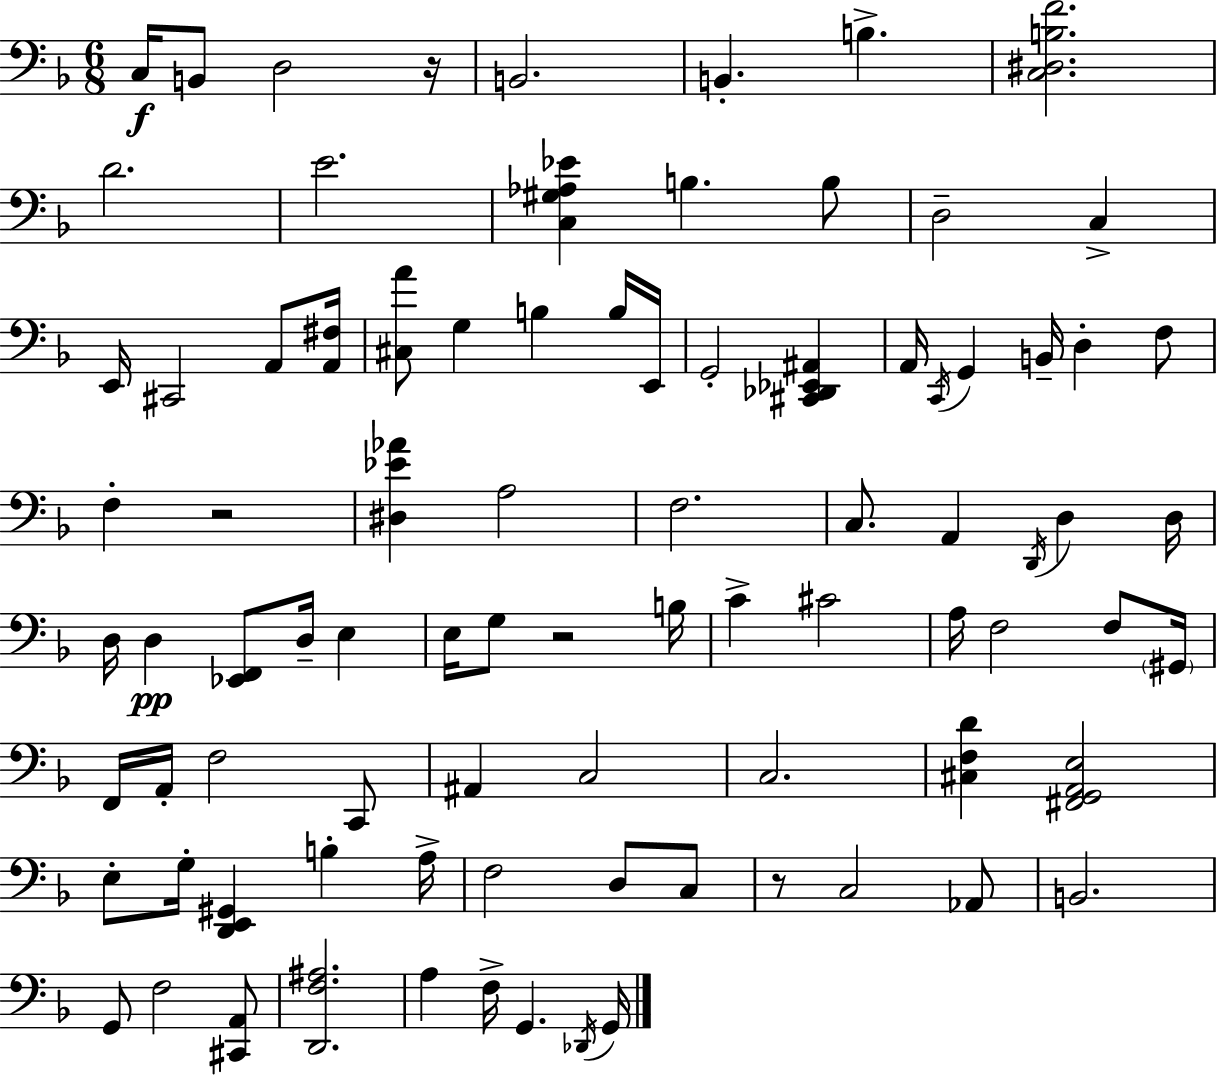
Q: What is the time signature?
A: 6/8